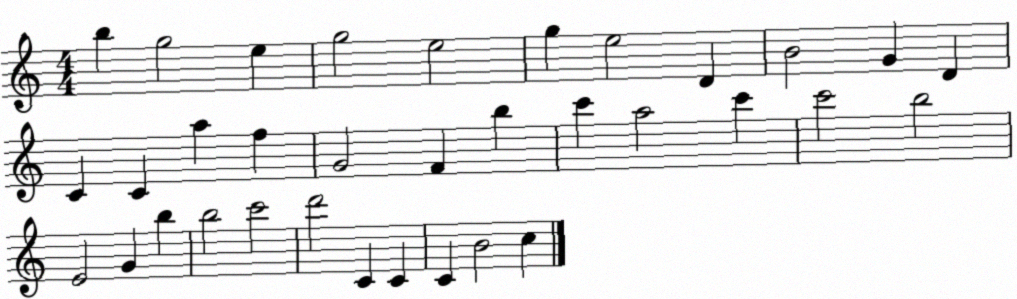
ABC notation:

X:1
T:
M:4/4
L:1/8
K:C
b2 g4 e2 | g4 e4 | g2 e4 D2 | B4 G2 D2 |
C2 C2 a2 f2 | G4 F2 b2 | c'2 a4 c'2 | c'4 b4 |
E4 G2 b2 | b4 c'4 | d'4 C2 C2 | C2 B4 c2 |]